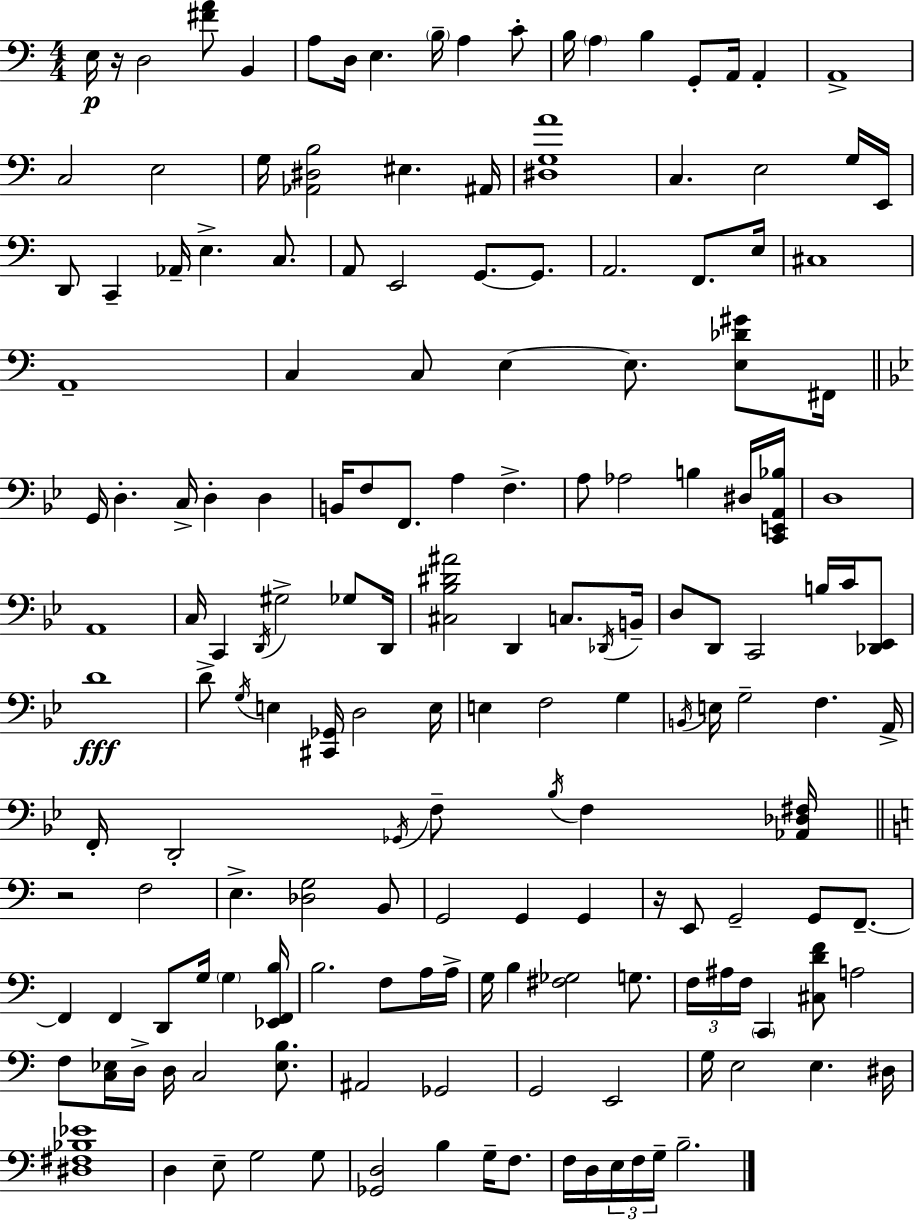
{
  \clef bass
  \numericTimeSignature
  \time 4/4
  \key c \major
  e16\p r16 d2 <fis' a'>8 b,4 | a8 d16 e4. \parenthesize b16-- a4 c'8-. | b16 \parenthesize a4 b4 g,8-. a,16 a,4-. | a,1-> | \break c2 e2 | g16 <aes, dis b>2 eis4. ais,16 | <dis g a'>1 | c4. e2 g16 e,16 | \break d,8 c,4-- aes,16-- e4.-> c8. | a,8 e,2 g,8.~ g,8. | a,2. f,8. e16 | cis1 | \break a,1-- | c4 c8 e4~ e8. <e des' gis'>8 fis,16 | \bar "||" \break \key bes \major g,16 d4.-. c16-> d4-. d4 | b,16 f8 f,8. a4 f4.-> | a8 aes2 b4 dis16 <c, e, a, bes>16 | d1 | \break a,1 | c16 c,4 \acciaccatura { d,16 } gis2-> ges8 d,16 | <cis bes dis' ais'>2 d,4 c8. \acciaccatura { des,16 } b,16-- | d8 d,8 c,2 b16 c'16 <des, ees,>8 | \break d'1\fff | d'8-> \acciaccatura { g16 } e4 <cis, ges,>16 d2 e16 | e4 f2 g4 | \acciaccatura { b,16 } e16 g2-- f4. a,16-> | \break f,16-. d,2-. \acciaccatura { ges,16 } f8-- \acciaccatura { bes16 } f4 <aes, des fis>16 | \bar "||" \break \key c \major r2 f2 | e4.-> <des g>2 b,8 | g,2 g,4 g,4 | r16 e,8 g,2-- g,8 f,8.--~ | \break f,4 f,4 d,8 g16 \parenthesize g4 <ees, f, b>16 | b2. f8 a16 a16-> | g16 b4 <fis ges>2 g8. | \tuplet 3/2 { f16 ais16 f16 } \parenthesize c,4 <cis d' f'>8 a2 | \break f8 <c ees>16 d16-> d16 c2 <ees b>8. | ais,2 ges,2 | g,2 e,2 | g16 e2 e4. dis16 | \break <dis fis bes ees'>1 | d4 e8-- g2 g8 | <ges, d>2 b4 g16-- f8. | f16 d16 \tuplet 3/2 { e16 f16 g16-- } b2.-- | \break \bar "|."
}